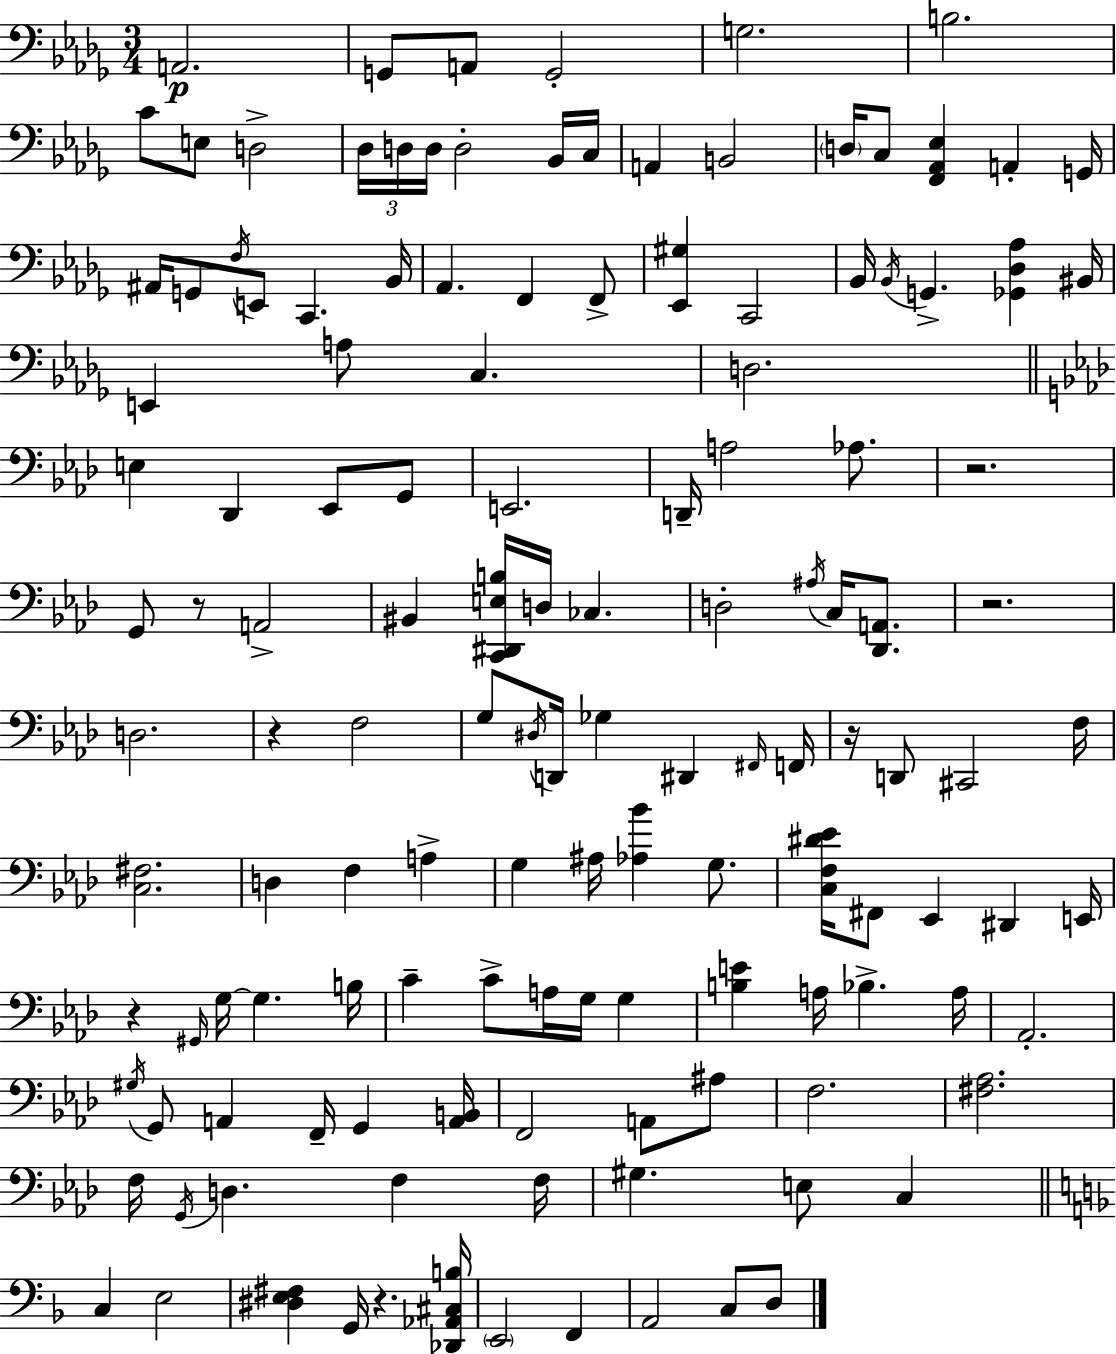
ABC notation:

X:1
T:
M:3/4
L:1/8
K:Bbm clef=bass
!p!=A,,6 | =G,, =A,, .=G,,4 | =G,6 | =B,6 |
C =E, !accent!=D,4 | (3D,/2 =D,/2 =D,/2 .=D,4 B,,/2 C,/2 | =A,,2 =B,,4 | =D,/2 C, [F,,A,,E,]2 .=A,,2 =G,,/2 |
^A,,/2 =G,, {/F,/2} =E,, C,,3 B,,/2 | A,,3 F,,2 !accent!F,, | [E,,^G,]2 C,,4 | B,,/2 {/B,,/2} !accent!=G,,3 [_G,,D,A,]2 ^B,,/2 |
=E,,2 =A, C,3 | =D,6 ||
K:Ab clef=bass
=E,2 D,,2 _E,, G,, | =E,,6 | !tenuto!=D,,/2 =A,4 _A,3/2 | z6 |
G,, z !accent!=A,,4 | ^B,,2 [C,,^D,,=E,=B,]/2 =D,/2 _C,3 | .=D,4 {/^A,/2} C,/2 [_D,,=A,,]3/2 | z6 |
=D,6 | z2 F,4 | G, {/^D,/2} =D,,/2 _G,2 ^D,,2 {^F,,/2} =F,,/2 | z/2 =D,, ^C,,4 F,/2 |
[C,^F,]6 | =D,2 F,2 !accent!=A,2 | G,2 ^A,/2 [_A,B]2 G,3/2 | [C,F,^DE]/2 ^F,, E,,2 ^D,,2 =E,,/2 |
z2 {^G,,/2} =G,/2- =G,3 =B,/2 | !tenuto!C2 !accent!C =A,/2 G,/2 G,2 | [=B,=E]2 =A,/2 !accent!_B,3 =A,/2 | .A,,6 |
{/^G,/2} =G,, =A,,2 !tenuto!F,,/2 =G,,2 [=A,,=B,,]/2 | F,,4 =A,, ^A, | F,6 | [^F,A,]6 |
F,/2 {/G,,/2} =D,3 F,2 F,/2 | ^G,3 =E, C,2 ||
K:F clef=bass
C,2 E,4 | [^D,E,^F,]2 G,,/2 z3 [_D,,_A,,^C,=B,]/2 | E,,4 F,,2 | A,,4 C, D, |]